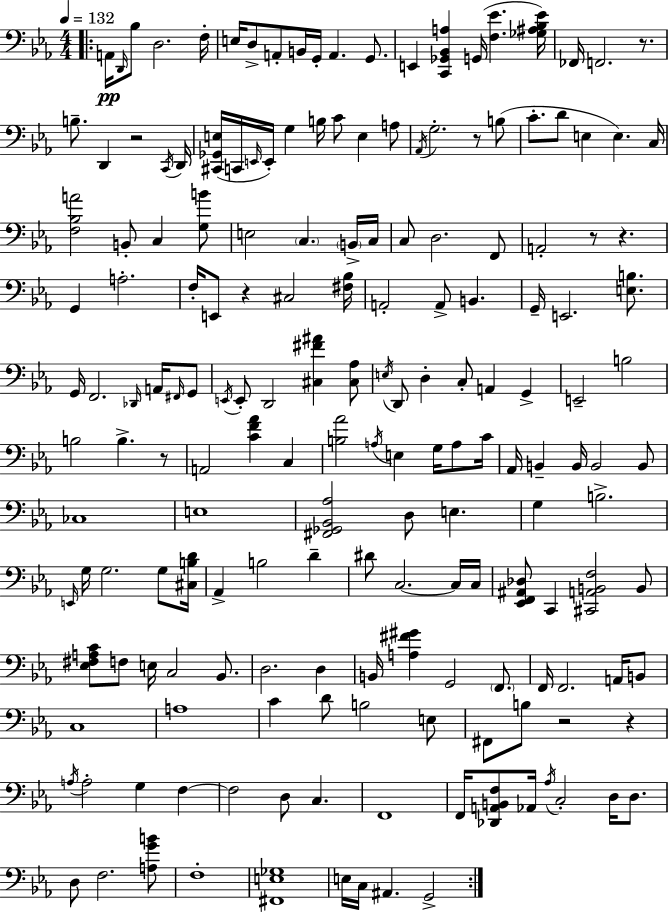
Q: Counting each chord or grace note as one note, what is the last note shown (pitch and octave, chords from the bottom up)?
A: G2